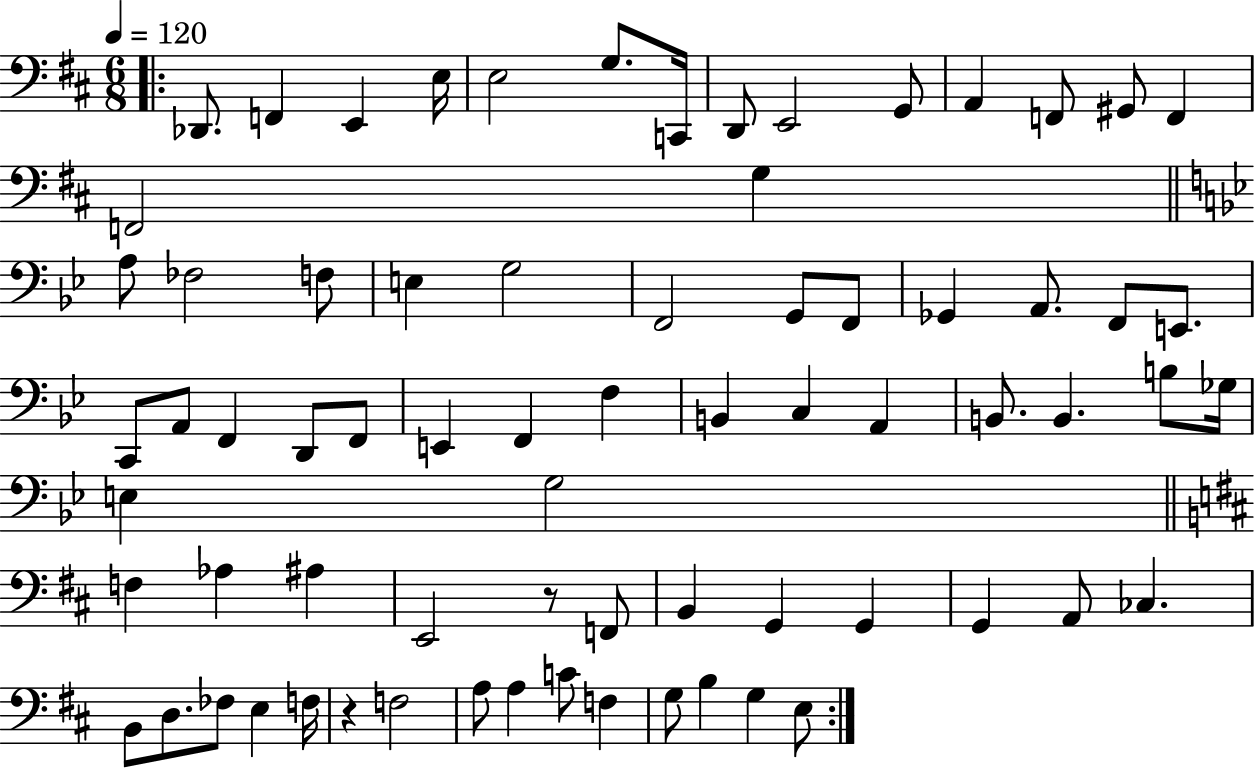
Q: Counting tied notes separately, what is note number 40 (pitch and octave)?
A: B2